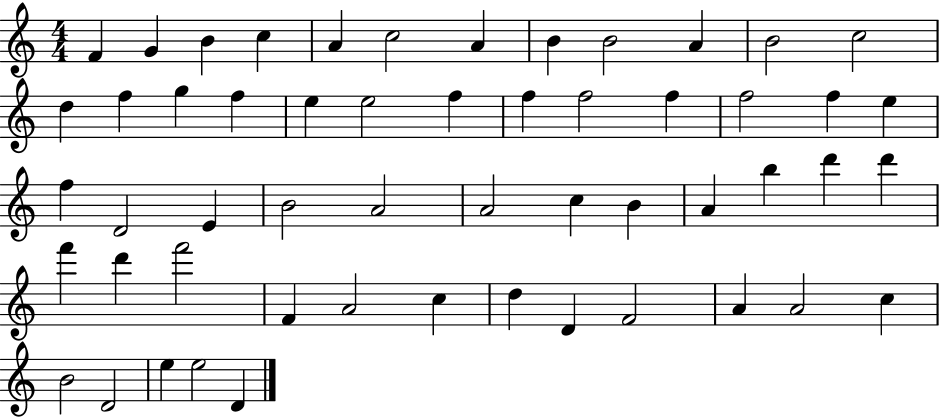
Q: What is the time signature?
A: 4/4